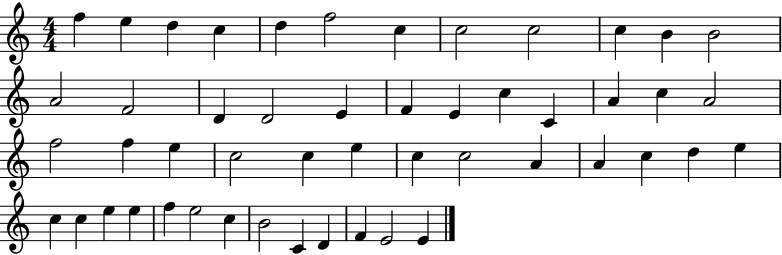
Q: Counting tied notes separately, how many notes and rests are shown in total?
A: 50